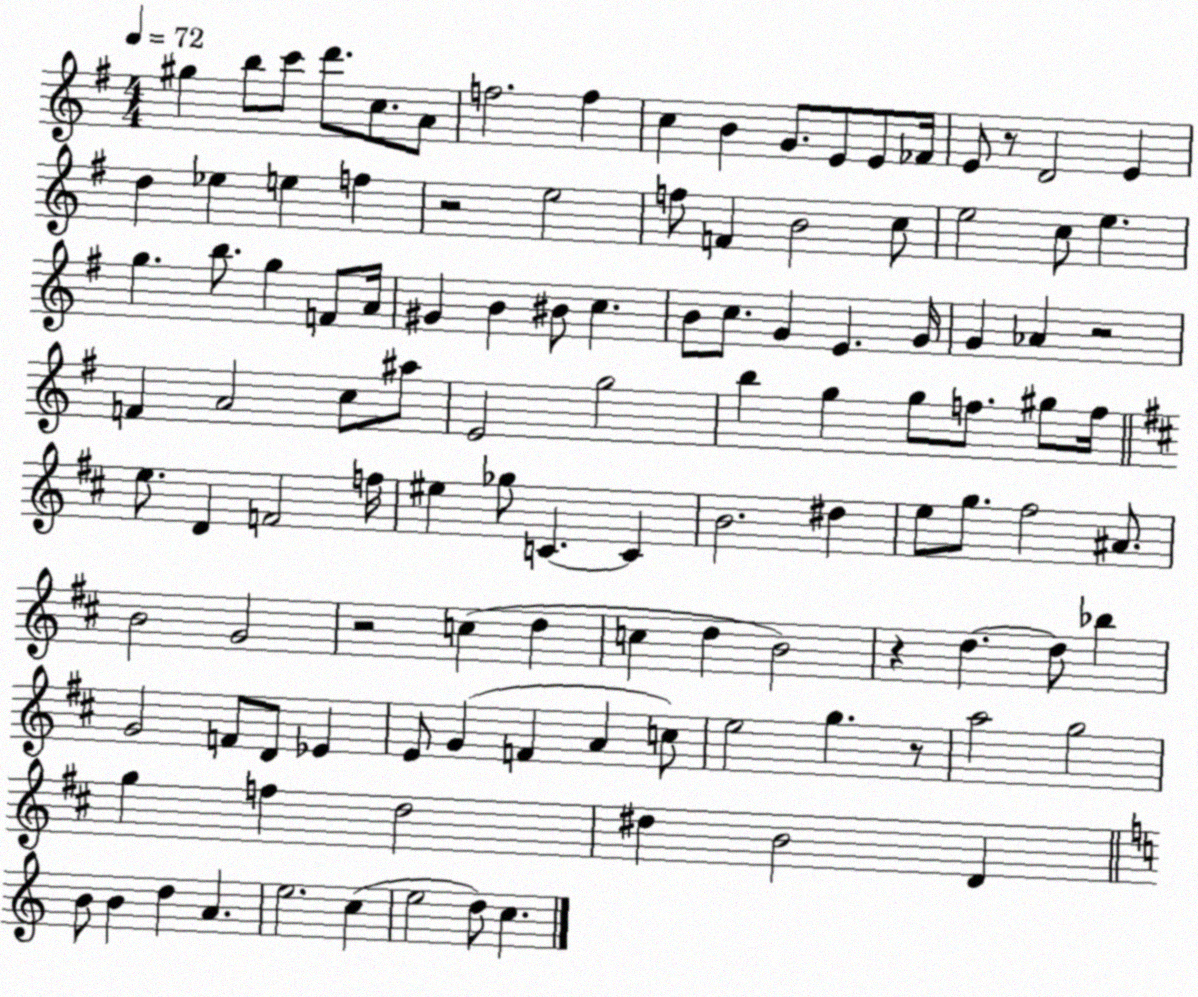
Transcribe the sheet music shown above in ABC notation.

X:1
T:
M:4/4
L:1/8
Q:1/4=72
K:G
^g2 b c' d'3/2 c3/2 A | =f6 =f2 | c2 B2 G3/2 E E _F/2 | E z D4 E2 |
d2 _e2 =e2 =f2 | z4 e4 | =f =F2 B4 c | e4 c e3 |
g3 b3/2 g2 =F A/2 | ^G2 B2 ^B c3 | B c3/2 G2 E3 G/2 | G2 _A2 z4 |
=F2 A4 c ^a | E4 g4 | b2 g2 g =f3/2 ^g =f/2 ||
K:D
e3/2 D2 =F4 =f/2 | ^e2 _g =C3- =C2 | B6 ^d2 | e g3/2 f4 ^A3/2 |
B4 G4 | z4 (=c2 d2 | =c2 d2 B4) | z2 d3- d _b2 |
G4 =F D _E2 | E (G2 =F2 A2 =c) | e4 g3 z | a4 g4 |
g2 =f2 d4 | ^d2 B4 =D2 ||
K:C
B B2 d2 A3 | e6 (c2 | e4 d) c3 |]